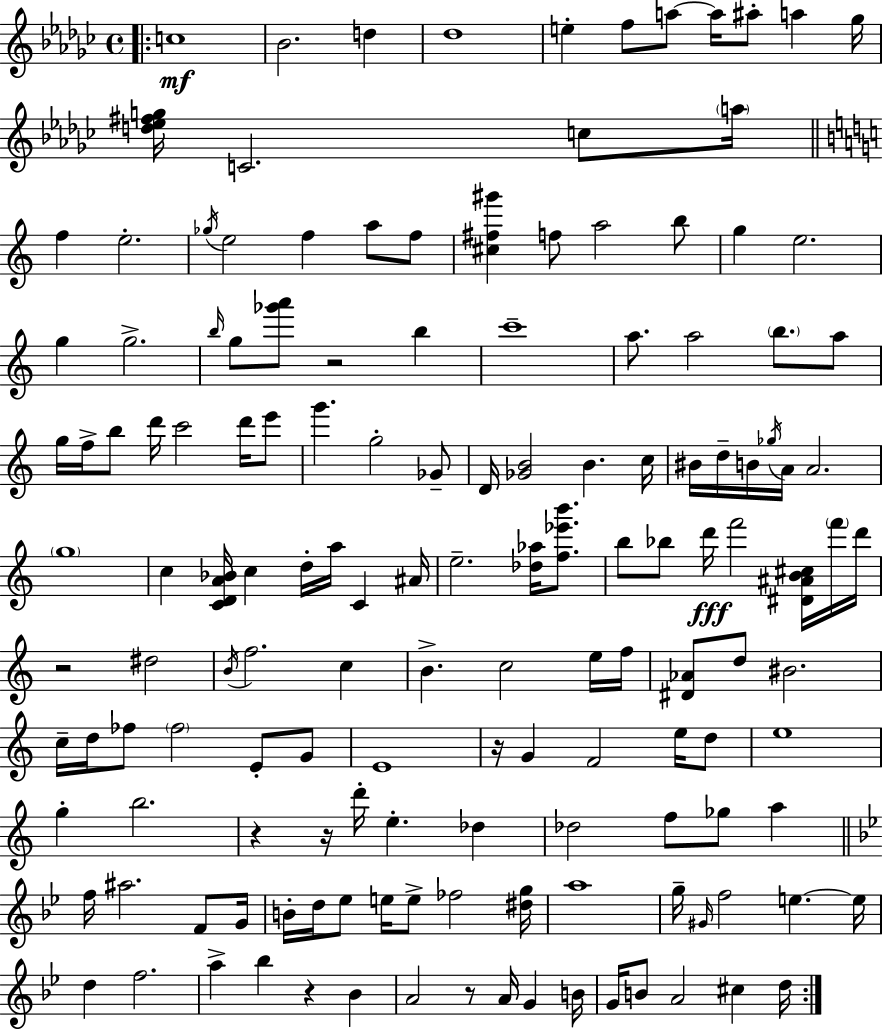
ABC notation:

X:1
T:
M:C
L:1/8
K:Ebm
|: !mf!=c8 | B6 =d2 | d8 | .=e2 f =a- =a/2 .^a =a2 g/2 |
[=de^f=g]/2 =C6 =c =a/2 ||
K:Am
f2 .e6 | {/_g/2} e4 f2 a f | [^c^f^g']2 =f a4 b | g2 e6 |
g2 !accent!g6 | {b/2} g [_g'a'] z4 b2 | !tenuto!c'8 | a3/2 a4 b3/2 a |
g/2 !accent!f/2 b d'/2 c'4 d'/2 e' | g'3 .g4 !tenuto!_G | D/2 [_GB]4 B3 c/2 | ^B/2 !tenuto!d/2 =B/2 {/_g/2} A/2 A6 |
g8 | c2 [CDA_B]/2 c2 .d/2 a/2 C2 ^A/2 | !tenuto!e6 [_d_a]/2 [f_e'b']3/2 | b _b !fff!d'/2 f'4 [^D^A=B^c]/2 f'/2 =d'/2 |
z4 ^d4 | {/B/2} f6 c2 | !accent!B3 c4 e/2 f/2 | [^D_A] =d ^B6 |
!tenuto!c/2 d/2 _f _f4 .E G | E8 | z/2 G2 F4 e/2 d | e8 |
.g2 b6 | z2 z/2 .d'/2 .e3 _d2 | _d4 f _g a2 ||
K:Bb
f/2 ^a6 F G/2 | .=B/2 d/2 e =e/2 !accent!=e _f4 [^dg]/2 | a8 | !tenuto!g/2 {^G/2} f4 =e3- =e/2 |
d2 f6 | !accent!a2 b2 z2 B2 | A4 z A/2 G2 =B/2 | G/2 =B A4 ^c2 d/2 :|